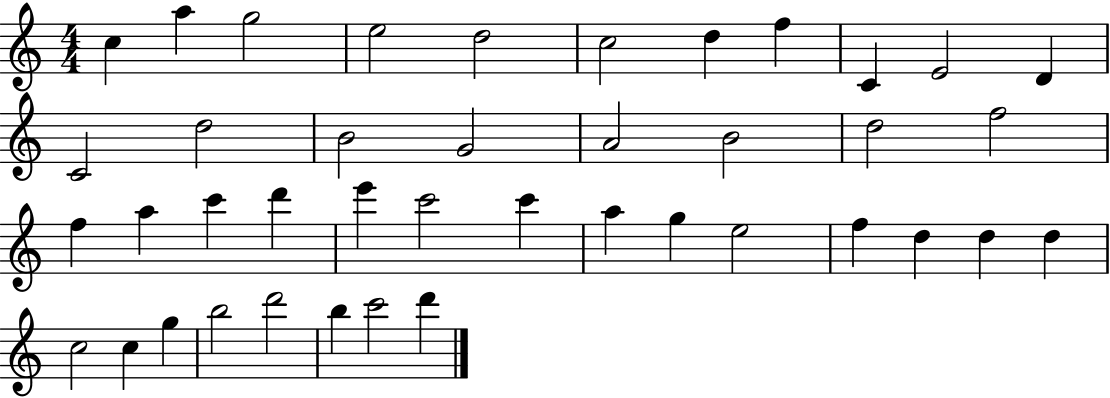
X:1
T:
M:4/4
L:1/8
K:C
c2 a2 g4 | e4 d4 | c4 d2 f2 | C2 E4 D2 |
C4 d4 | B4 G4 | A4 B4 | d4 f4 |
f2 a2 c'2 d'2 | e'2 c'4 c'2 | a2 g2 e4 | f2 d2 d2 d2 |
c4 c2 g2 | b4 d'4 | b2 c'4 d'2 |]